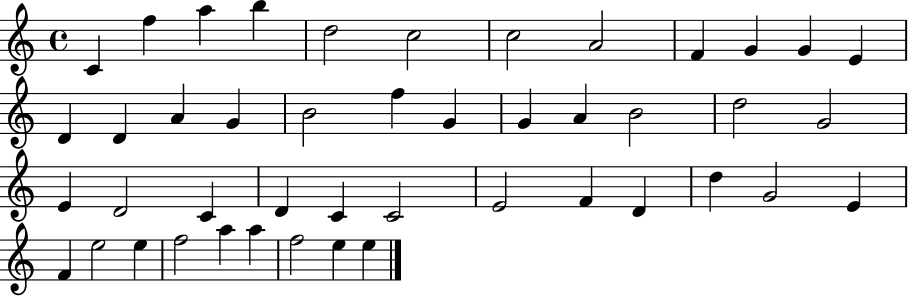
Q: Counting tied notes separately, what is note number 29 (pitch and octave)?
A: C4